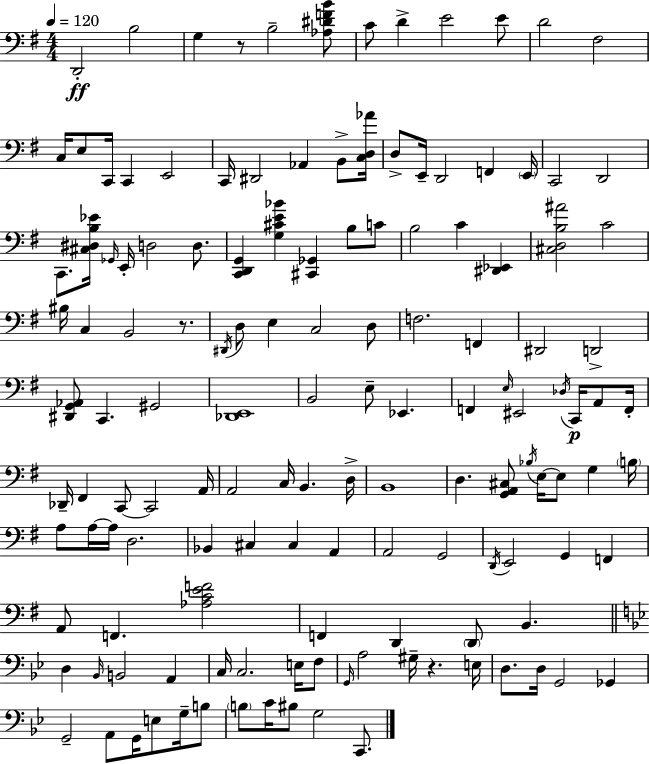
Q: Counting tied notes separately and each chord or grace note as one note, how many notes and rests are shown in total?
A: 138